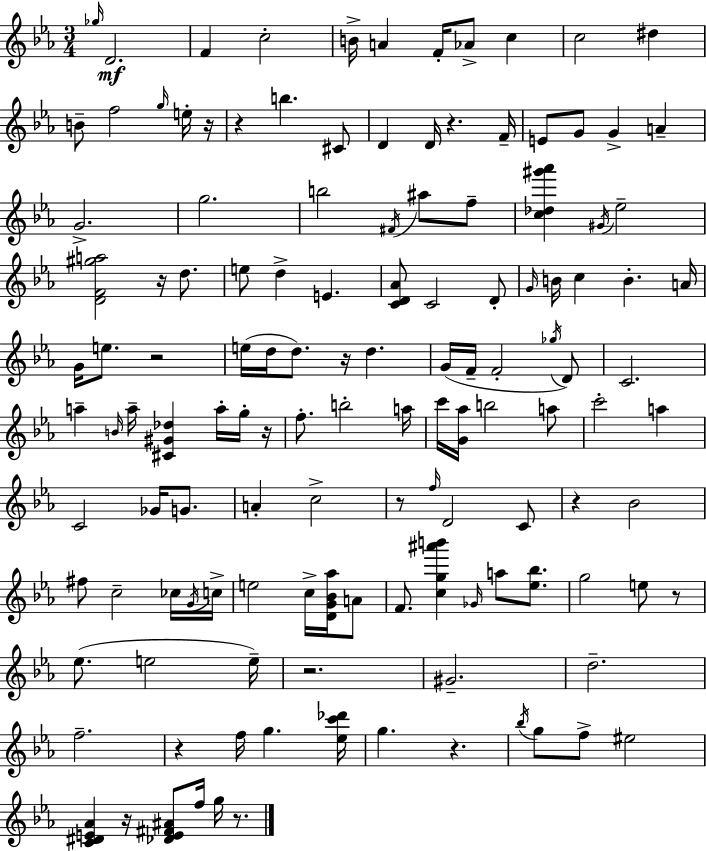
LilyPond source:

{
  \clef treble
  \numericTimeSignature
  \time 3/4
  \key c \minor
  \grace { ges''16 }\mf d'2. | f'4 c''2-. | b'16-> a'4 f'16-. aes'8-> c''4 | c''2 dis''4 | \break b'8-- f''2 \grace { g''16 } e''16-. r16 | r4 b''4. cis'8 | d'4 d'16 r4. f'16-- | e'8 g'8 g'4-> a'4-- | \break g'2.-> | g''2. | b''2 \acciaccatura { fis'16 } ais''8 f''8-- | <c'' des'' gis''' aes'''>4 \acciaccatura { gis'16 } ees''2-- | \break <d' f' gis'' a''>2 r16 d''8. | e''8 d''4-> e'4. | <c' d' aes'>8 c'2 d'8-. | \grace { g'16 } b'16 c''4 b'4.-. a'16 | \break g'16 e''8. r2 | e''16( d''16 d''8.) r16 d''4. | g'16( f'16-- f'2-. \acciaccatura { ges''16 } d'8) | c'2. | \break a''4-- \grace { b'16 } a''16-- <cis' gis' des''>4 a''16-. g''16-. r16 | f''8.-. b''2-. a''16 | c'''16 <g' aes''>16 b''2 a''8 | c'''2-. a''4 | \break c'2 ges'16 g'8. | a'4-. c''2-> | r8 \grace { f''16 } d'2 c'8 | r4 bes'2 | \break fis''8 c''2-- ces''16 \acciaccatura { g'16 } c''16-> | e''2 c''16-> <d' g' bes' aes''>16 a'8 | f'8. <c'' g'' ais''' b'''>4 \grace { ges'16 } a''8 <ees'' bes''>8. | g''2 e''8 r8 | \break ees''8.( e''2 e''16--) | r2. | gis'2.-- | d''2.-- | \break f''2.-- | r4 f''16 g''4. <ees'' c''' des'''>16 | g''4. r4. | \acciaccatura { bes''16 } g''8 f''8-> eis''2 | \break <c' dis' e' aes'>4 r16 <des' e' fis' ais'>8 f''16 g''16 r8. | \bar "|."
}